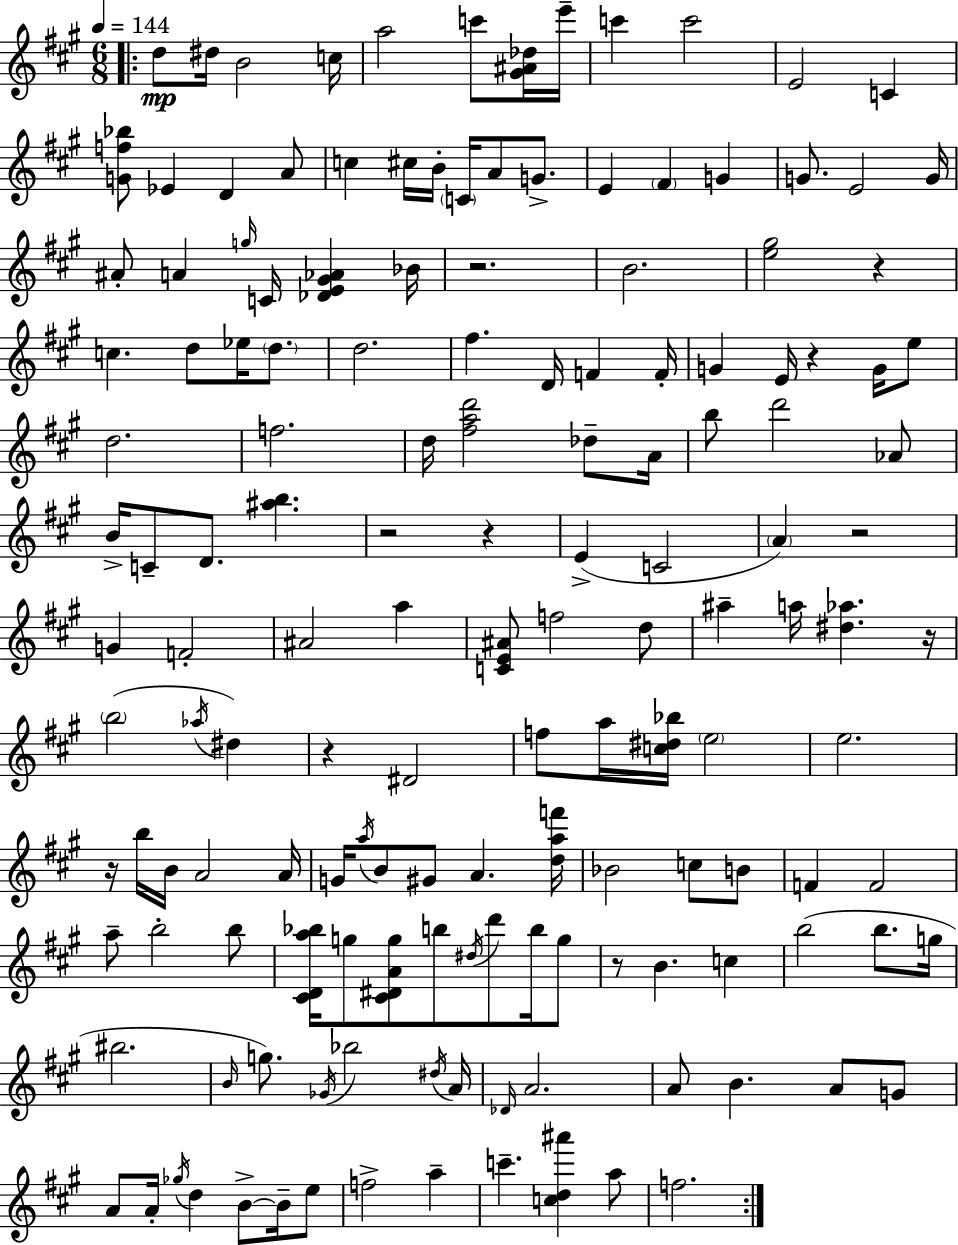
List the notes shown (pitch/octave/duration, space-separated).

D5/e D#5/s B4/h C5/s A5/h C6/e [G#4,A#4,Db5]/s E6/s C6/q C6/h E4/h C4/q [G4,F5,Bb5]/e Eb4/q D4/q A4/e C5/q C#5/s B4/s C4/s A4/e G4/e. E4/q F#4/q G4/q G4/e. E4/h G4/s A#4/e A4/q {G5/s} C4/s [Db4,E4,G#4,Ab4]/q Bb4/s R/h. B4/h. [E5,G#5]/h R/q C5/q. D5/e Eb5/s D5/e. D5/h. F#5/q. D4/s F4/q F4/s G4/q E4/s R/q G4/s E5/e D5/h. F5/h. D5/s [F#5,A5,D6]/h Db5/e A4/s B5/e D6/h Ab4/e B4/s C4/e D4/e. [A#5,B5]/q. R/h R/q E4/q C4/h A4/q R/h G4/q F4/h A#4/h A5/q [C4,E4,A#4]/e F5/h D5/e A#5/q A5/s [D#5,Ab5]/q. R/s B5/h {Ab5/s} D#5/q R/q D#4/h F5/e A5/s [C5,D#5,Bb5]/s E5/h E5/h. R/s B5/s B4/s A4/h A4/s G4/s {A5/s} B4/e G#4/e A4/q. [D5,A5,F6]/s Bb4/h C5/e B4/e F4/q F4/h A5/e B5/h B5/e [C#4,D4,A5,Bb5]/s G5/e [C#4,D#4,A4,G5]/e B5/e {D#5/s} D6/e B5/s G5/e R/e B4/q. C5/q B5/h B5/e. G5/s B#5/h. {B4/s} G5/e. {Gb4/s} Bb5/h {D#5/s} A4/s {Db4/s} A4/h. A4/e B4/q. A4/e G4/e A4/e A4/s {Gb5/s} D5/q B4/e B4/s E5/e F5/h A5/q C6/q. [C5,D5,A#6]/q A5/e F5/h.